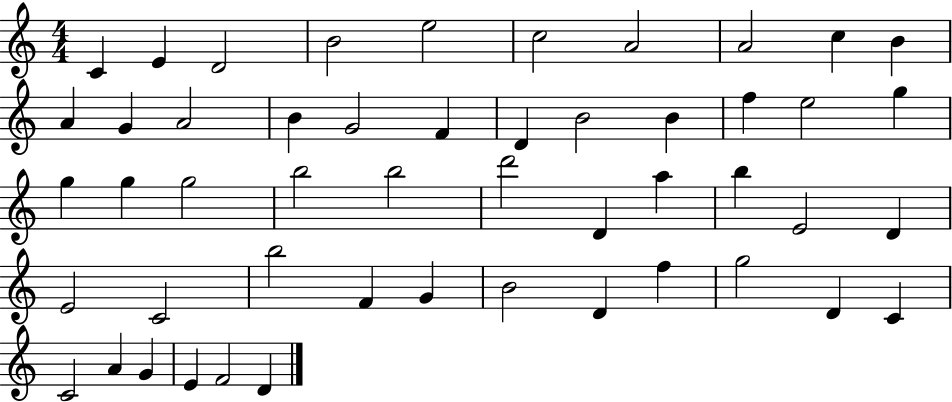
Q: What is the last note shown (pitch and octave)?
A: D4